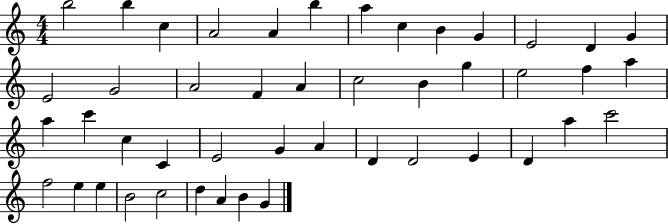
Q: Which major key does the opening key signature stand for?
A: C major